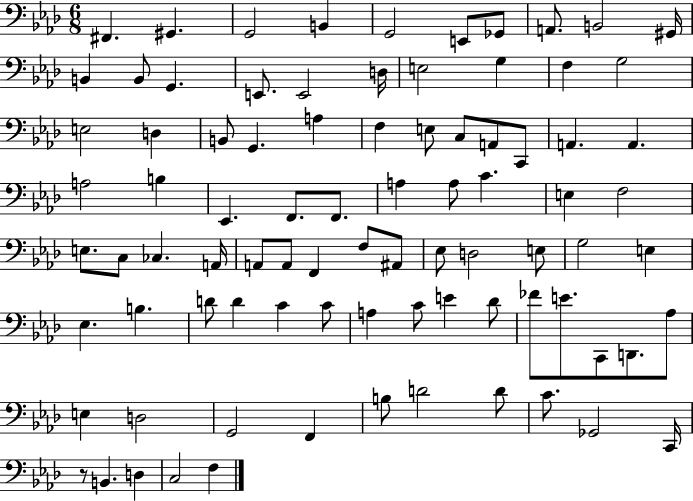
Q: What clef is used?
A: bass